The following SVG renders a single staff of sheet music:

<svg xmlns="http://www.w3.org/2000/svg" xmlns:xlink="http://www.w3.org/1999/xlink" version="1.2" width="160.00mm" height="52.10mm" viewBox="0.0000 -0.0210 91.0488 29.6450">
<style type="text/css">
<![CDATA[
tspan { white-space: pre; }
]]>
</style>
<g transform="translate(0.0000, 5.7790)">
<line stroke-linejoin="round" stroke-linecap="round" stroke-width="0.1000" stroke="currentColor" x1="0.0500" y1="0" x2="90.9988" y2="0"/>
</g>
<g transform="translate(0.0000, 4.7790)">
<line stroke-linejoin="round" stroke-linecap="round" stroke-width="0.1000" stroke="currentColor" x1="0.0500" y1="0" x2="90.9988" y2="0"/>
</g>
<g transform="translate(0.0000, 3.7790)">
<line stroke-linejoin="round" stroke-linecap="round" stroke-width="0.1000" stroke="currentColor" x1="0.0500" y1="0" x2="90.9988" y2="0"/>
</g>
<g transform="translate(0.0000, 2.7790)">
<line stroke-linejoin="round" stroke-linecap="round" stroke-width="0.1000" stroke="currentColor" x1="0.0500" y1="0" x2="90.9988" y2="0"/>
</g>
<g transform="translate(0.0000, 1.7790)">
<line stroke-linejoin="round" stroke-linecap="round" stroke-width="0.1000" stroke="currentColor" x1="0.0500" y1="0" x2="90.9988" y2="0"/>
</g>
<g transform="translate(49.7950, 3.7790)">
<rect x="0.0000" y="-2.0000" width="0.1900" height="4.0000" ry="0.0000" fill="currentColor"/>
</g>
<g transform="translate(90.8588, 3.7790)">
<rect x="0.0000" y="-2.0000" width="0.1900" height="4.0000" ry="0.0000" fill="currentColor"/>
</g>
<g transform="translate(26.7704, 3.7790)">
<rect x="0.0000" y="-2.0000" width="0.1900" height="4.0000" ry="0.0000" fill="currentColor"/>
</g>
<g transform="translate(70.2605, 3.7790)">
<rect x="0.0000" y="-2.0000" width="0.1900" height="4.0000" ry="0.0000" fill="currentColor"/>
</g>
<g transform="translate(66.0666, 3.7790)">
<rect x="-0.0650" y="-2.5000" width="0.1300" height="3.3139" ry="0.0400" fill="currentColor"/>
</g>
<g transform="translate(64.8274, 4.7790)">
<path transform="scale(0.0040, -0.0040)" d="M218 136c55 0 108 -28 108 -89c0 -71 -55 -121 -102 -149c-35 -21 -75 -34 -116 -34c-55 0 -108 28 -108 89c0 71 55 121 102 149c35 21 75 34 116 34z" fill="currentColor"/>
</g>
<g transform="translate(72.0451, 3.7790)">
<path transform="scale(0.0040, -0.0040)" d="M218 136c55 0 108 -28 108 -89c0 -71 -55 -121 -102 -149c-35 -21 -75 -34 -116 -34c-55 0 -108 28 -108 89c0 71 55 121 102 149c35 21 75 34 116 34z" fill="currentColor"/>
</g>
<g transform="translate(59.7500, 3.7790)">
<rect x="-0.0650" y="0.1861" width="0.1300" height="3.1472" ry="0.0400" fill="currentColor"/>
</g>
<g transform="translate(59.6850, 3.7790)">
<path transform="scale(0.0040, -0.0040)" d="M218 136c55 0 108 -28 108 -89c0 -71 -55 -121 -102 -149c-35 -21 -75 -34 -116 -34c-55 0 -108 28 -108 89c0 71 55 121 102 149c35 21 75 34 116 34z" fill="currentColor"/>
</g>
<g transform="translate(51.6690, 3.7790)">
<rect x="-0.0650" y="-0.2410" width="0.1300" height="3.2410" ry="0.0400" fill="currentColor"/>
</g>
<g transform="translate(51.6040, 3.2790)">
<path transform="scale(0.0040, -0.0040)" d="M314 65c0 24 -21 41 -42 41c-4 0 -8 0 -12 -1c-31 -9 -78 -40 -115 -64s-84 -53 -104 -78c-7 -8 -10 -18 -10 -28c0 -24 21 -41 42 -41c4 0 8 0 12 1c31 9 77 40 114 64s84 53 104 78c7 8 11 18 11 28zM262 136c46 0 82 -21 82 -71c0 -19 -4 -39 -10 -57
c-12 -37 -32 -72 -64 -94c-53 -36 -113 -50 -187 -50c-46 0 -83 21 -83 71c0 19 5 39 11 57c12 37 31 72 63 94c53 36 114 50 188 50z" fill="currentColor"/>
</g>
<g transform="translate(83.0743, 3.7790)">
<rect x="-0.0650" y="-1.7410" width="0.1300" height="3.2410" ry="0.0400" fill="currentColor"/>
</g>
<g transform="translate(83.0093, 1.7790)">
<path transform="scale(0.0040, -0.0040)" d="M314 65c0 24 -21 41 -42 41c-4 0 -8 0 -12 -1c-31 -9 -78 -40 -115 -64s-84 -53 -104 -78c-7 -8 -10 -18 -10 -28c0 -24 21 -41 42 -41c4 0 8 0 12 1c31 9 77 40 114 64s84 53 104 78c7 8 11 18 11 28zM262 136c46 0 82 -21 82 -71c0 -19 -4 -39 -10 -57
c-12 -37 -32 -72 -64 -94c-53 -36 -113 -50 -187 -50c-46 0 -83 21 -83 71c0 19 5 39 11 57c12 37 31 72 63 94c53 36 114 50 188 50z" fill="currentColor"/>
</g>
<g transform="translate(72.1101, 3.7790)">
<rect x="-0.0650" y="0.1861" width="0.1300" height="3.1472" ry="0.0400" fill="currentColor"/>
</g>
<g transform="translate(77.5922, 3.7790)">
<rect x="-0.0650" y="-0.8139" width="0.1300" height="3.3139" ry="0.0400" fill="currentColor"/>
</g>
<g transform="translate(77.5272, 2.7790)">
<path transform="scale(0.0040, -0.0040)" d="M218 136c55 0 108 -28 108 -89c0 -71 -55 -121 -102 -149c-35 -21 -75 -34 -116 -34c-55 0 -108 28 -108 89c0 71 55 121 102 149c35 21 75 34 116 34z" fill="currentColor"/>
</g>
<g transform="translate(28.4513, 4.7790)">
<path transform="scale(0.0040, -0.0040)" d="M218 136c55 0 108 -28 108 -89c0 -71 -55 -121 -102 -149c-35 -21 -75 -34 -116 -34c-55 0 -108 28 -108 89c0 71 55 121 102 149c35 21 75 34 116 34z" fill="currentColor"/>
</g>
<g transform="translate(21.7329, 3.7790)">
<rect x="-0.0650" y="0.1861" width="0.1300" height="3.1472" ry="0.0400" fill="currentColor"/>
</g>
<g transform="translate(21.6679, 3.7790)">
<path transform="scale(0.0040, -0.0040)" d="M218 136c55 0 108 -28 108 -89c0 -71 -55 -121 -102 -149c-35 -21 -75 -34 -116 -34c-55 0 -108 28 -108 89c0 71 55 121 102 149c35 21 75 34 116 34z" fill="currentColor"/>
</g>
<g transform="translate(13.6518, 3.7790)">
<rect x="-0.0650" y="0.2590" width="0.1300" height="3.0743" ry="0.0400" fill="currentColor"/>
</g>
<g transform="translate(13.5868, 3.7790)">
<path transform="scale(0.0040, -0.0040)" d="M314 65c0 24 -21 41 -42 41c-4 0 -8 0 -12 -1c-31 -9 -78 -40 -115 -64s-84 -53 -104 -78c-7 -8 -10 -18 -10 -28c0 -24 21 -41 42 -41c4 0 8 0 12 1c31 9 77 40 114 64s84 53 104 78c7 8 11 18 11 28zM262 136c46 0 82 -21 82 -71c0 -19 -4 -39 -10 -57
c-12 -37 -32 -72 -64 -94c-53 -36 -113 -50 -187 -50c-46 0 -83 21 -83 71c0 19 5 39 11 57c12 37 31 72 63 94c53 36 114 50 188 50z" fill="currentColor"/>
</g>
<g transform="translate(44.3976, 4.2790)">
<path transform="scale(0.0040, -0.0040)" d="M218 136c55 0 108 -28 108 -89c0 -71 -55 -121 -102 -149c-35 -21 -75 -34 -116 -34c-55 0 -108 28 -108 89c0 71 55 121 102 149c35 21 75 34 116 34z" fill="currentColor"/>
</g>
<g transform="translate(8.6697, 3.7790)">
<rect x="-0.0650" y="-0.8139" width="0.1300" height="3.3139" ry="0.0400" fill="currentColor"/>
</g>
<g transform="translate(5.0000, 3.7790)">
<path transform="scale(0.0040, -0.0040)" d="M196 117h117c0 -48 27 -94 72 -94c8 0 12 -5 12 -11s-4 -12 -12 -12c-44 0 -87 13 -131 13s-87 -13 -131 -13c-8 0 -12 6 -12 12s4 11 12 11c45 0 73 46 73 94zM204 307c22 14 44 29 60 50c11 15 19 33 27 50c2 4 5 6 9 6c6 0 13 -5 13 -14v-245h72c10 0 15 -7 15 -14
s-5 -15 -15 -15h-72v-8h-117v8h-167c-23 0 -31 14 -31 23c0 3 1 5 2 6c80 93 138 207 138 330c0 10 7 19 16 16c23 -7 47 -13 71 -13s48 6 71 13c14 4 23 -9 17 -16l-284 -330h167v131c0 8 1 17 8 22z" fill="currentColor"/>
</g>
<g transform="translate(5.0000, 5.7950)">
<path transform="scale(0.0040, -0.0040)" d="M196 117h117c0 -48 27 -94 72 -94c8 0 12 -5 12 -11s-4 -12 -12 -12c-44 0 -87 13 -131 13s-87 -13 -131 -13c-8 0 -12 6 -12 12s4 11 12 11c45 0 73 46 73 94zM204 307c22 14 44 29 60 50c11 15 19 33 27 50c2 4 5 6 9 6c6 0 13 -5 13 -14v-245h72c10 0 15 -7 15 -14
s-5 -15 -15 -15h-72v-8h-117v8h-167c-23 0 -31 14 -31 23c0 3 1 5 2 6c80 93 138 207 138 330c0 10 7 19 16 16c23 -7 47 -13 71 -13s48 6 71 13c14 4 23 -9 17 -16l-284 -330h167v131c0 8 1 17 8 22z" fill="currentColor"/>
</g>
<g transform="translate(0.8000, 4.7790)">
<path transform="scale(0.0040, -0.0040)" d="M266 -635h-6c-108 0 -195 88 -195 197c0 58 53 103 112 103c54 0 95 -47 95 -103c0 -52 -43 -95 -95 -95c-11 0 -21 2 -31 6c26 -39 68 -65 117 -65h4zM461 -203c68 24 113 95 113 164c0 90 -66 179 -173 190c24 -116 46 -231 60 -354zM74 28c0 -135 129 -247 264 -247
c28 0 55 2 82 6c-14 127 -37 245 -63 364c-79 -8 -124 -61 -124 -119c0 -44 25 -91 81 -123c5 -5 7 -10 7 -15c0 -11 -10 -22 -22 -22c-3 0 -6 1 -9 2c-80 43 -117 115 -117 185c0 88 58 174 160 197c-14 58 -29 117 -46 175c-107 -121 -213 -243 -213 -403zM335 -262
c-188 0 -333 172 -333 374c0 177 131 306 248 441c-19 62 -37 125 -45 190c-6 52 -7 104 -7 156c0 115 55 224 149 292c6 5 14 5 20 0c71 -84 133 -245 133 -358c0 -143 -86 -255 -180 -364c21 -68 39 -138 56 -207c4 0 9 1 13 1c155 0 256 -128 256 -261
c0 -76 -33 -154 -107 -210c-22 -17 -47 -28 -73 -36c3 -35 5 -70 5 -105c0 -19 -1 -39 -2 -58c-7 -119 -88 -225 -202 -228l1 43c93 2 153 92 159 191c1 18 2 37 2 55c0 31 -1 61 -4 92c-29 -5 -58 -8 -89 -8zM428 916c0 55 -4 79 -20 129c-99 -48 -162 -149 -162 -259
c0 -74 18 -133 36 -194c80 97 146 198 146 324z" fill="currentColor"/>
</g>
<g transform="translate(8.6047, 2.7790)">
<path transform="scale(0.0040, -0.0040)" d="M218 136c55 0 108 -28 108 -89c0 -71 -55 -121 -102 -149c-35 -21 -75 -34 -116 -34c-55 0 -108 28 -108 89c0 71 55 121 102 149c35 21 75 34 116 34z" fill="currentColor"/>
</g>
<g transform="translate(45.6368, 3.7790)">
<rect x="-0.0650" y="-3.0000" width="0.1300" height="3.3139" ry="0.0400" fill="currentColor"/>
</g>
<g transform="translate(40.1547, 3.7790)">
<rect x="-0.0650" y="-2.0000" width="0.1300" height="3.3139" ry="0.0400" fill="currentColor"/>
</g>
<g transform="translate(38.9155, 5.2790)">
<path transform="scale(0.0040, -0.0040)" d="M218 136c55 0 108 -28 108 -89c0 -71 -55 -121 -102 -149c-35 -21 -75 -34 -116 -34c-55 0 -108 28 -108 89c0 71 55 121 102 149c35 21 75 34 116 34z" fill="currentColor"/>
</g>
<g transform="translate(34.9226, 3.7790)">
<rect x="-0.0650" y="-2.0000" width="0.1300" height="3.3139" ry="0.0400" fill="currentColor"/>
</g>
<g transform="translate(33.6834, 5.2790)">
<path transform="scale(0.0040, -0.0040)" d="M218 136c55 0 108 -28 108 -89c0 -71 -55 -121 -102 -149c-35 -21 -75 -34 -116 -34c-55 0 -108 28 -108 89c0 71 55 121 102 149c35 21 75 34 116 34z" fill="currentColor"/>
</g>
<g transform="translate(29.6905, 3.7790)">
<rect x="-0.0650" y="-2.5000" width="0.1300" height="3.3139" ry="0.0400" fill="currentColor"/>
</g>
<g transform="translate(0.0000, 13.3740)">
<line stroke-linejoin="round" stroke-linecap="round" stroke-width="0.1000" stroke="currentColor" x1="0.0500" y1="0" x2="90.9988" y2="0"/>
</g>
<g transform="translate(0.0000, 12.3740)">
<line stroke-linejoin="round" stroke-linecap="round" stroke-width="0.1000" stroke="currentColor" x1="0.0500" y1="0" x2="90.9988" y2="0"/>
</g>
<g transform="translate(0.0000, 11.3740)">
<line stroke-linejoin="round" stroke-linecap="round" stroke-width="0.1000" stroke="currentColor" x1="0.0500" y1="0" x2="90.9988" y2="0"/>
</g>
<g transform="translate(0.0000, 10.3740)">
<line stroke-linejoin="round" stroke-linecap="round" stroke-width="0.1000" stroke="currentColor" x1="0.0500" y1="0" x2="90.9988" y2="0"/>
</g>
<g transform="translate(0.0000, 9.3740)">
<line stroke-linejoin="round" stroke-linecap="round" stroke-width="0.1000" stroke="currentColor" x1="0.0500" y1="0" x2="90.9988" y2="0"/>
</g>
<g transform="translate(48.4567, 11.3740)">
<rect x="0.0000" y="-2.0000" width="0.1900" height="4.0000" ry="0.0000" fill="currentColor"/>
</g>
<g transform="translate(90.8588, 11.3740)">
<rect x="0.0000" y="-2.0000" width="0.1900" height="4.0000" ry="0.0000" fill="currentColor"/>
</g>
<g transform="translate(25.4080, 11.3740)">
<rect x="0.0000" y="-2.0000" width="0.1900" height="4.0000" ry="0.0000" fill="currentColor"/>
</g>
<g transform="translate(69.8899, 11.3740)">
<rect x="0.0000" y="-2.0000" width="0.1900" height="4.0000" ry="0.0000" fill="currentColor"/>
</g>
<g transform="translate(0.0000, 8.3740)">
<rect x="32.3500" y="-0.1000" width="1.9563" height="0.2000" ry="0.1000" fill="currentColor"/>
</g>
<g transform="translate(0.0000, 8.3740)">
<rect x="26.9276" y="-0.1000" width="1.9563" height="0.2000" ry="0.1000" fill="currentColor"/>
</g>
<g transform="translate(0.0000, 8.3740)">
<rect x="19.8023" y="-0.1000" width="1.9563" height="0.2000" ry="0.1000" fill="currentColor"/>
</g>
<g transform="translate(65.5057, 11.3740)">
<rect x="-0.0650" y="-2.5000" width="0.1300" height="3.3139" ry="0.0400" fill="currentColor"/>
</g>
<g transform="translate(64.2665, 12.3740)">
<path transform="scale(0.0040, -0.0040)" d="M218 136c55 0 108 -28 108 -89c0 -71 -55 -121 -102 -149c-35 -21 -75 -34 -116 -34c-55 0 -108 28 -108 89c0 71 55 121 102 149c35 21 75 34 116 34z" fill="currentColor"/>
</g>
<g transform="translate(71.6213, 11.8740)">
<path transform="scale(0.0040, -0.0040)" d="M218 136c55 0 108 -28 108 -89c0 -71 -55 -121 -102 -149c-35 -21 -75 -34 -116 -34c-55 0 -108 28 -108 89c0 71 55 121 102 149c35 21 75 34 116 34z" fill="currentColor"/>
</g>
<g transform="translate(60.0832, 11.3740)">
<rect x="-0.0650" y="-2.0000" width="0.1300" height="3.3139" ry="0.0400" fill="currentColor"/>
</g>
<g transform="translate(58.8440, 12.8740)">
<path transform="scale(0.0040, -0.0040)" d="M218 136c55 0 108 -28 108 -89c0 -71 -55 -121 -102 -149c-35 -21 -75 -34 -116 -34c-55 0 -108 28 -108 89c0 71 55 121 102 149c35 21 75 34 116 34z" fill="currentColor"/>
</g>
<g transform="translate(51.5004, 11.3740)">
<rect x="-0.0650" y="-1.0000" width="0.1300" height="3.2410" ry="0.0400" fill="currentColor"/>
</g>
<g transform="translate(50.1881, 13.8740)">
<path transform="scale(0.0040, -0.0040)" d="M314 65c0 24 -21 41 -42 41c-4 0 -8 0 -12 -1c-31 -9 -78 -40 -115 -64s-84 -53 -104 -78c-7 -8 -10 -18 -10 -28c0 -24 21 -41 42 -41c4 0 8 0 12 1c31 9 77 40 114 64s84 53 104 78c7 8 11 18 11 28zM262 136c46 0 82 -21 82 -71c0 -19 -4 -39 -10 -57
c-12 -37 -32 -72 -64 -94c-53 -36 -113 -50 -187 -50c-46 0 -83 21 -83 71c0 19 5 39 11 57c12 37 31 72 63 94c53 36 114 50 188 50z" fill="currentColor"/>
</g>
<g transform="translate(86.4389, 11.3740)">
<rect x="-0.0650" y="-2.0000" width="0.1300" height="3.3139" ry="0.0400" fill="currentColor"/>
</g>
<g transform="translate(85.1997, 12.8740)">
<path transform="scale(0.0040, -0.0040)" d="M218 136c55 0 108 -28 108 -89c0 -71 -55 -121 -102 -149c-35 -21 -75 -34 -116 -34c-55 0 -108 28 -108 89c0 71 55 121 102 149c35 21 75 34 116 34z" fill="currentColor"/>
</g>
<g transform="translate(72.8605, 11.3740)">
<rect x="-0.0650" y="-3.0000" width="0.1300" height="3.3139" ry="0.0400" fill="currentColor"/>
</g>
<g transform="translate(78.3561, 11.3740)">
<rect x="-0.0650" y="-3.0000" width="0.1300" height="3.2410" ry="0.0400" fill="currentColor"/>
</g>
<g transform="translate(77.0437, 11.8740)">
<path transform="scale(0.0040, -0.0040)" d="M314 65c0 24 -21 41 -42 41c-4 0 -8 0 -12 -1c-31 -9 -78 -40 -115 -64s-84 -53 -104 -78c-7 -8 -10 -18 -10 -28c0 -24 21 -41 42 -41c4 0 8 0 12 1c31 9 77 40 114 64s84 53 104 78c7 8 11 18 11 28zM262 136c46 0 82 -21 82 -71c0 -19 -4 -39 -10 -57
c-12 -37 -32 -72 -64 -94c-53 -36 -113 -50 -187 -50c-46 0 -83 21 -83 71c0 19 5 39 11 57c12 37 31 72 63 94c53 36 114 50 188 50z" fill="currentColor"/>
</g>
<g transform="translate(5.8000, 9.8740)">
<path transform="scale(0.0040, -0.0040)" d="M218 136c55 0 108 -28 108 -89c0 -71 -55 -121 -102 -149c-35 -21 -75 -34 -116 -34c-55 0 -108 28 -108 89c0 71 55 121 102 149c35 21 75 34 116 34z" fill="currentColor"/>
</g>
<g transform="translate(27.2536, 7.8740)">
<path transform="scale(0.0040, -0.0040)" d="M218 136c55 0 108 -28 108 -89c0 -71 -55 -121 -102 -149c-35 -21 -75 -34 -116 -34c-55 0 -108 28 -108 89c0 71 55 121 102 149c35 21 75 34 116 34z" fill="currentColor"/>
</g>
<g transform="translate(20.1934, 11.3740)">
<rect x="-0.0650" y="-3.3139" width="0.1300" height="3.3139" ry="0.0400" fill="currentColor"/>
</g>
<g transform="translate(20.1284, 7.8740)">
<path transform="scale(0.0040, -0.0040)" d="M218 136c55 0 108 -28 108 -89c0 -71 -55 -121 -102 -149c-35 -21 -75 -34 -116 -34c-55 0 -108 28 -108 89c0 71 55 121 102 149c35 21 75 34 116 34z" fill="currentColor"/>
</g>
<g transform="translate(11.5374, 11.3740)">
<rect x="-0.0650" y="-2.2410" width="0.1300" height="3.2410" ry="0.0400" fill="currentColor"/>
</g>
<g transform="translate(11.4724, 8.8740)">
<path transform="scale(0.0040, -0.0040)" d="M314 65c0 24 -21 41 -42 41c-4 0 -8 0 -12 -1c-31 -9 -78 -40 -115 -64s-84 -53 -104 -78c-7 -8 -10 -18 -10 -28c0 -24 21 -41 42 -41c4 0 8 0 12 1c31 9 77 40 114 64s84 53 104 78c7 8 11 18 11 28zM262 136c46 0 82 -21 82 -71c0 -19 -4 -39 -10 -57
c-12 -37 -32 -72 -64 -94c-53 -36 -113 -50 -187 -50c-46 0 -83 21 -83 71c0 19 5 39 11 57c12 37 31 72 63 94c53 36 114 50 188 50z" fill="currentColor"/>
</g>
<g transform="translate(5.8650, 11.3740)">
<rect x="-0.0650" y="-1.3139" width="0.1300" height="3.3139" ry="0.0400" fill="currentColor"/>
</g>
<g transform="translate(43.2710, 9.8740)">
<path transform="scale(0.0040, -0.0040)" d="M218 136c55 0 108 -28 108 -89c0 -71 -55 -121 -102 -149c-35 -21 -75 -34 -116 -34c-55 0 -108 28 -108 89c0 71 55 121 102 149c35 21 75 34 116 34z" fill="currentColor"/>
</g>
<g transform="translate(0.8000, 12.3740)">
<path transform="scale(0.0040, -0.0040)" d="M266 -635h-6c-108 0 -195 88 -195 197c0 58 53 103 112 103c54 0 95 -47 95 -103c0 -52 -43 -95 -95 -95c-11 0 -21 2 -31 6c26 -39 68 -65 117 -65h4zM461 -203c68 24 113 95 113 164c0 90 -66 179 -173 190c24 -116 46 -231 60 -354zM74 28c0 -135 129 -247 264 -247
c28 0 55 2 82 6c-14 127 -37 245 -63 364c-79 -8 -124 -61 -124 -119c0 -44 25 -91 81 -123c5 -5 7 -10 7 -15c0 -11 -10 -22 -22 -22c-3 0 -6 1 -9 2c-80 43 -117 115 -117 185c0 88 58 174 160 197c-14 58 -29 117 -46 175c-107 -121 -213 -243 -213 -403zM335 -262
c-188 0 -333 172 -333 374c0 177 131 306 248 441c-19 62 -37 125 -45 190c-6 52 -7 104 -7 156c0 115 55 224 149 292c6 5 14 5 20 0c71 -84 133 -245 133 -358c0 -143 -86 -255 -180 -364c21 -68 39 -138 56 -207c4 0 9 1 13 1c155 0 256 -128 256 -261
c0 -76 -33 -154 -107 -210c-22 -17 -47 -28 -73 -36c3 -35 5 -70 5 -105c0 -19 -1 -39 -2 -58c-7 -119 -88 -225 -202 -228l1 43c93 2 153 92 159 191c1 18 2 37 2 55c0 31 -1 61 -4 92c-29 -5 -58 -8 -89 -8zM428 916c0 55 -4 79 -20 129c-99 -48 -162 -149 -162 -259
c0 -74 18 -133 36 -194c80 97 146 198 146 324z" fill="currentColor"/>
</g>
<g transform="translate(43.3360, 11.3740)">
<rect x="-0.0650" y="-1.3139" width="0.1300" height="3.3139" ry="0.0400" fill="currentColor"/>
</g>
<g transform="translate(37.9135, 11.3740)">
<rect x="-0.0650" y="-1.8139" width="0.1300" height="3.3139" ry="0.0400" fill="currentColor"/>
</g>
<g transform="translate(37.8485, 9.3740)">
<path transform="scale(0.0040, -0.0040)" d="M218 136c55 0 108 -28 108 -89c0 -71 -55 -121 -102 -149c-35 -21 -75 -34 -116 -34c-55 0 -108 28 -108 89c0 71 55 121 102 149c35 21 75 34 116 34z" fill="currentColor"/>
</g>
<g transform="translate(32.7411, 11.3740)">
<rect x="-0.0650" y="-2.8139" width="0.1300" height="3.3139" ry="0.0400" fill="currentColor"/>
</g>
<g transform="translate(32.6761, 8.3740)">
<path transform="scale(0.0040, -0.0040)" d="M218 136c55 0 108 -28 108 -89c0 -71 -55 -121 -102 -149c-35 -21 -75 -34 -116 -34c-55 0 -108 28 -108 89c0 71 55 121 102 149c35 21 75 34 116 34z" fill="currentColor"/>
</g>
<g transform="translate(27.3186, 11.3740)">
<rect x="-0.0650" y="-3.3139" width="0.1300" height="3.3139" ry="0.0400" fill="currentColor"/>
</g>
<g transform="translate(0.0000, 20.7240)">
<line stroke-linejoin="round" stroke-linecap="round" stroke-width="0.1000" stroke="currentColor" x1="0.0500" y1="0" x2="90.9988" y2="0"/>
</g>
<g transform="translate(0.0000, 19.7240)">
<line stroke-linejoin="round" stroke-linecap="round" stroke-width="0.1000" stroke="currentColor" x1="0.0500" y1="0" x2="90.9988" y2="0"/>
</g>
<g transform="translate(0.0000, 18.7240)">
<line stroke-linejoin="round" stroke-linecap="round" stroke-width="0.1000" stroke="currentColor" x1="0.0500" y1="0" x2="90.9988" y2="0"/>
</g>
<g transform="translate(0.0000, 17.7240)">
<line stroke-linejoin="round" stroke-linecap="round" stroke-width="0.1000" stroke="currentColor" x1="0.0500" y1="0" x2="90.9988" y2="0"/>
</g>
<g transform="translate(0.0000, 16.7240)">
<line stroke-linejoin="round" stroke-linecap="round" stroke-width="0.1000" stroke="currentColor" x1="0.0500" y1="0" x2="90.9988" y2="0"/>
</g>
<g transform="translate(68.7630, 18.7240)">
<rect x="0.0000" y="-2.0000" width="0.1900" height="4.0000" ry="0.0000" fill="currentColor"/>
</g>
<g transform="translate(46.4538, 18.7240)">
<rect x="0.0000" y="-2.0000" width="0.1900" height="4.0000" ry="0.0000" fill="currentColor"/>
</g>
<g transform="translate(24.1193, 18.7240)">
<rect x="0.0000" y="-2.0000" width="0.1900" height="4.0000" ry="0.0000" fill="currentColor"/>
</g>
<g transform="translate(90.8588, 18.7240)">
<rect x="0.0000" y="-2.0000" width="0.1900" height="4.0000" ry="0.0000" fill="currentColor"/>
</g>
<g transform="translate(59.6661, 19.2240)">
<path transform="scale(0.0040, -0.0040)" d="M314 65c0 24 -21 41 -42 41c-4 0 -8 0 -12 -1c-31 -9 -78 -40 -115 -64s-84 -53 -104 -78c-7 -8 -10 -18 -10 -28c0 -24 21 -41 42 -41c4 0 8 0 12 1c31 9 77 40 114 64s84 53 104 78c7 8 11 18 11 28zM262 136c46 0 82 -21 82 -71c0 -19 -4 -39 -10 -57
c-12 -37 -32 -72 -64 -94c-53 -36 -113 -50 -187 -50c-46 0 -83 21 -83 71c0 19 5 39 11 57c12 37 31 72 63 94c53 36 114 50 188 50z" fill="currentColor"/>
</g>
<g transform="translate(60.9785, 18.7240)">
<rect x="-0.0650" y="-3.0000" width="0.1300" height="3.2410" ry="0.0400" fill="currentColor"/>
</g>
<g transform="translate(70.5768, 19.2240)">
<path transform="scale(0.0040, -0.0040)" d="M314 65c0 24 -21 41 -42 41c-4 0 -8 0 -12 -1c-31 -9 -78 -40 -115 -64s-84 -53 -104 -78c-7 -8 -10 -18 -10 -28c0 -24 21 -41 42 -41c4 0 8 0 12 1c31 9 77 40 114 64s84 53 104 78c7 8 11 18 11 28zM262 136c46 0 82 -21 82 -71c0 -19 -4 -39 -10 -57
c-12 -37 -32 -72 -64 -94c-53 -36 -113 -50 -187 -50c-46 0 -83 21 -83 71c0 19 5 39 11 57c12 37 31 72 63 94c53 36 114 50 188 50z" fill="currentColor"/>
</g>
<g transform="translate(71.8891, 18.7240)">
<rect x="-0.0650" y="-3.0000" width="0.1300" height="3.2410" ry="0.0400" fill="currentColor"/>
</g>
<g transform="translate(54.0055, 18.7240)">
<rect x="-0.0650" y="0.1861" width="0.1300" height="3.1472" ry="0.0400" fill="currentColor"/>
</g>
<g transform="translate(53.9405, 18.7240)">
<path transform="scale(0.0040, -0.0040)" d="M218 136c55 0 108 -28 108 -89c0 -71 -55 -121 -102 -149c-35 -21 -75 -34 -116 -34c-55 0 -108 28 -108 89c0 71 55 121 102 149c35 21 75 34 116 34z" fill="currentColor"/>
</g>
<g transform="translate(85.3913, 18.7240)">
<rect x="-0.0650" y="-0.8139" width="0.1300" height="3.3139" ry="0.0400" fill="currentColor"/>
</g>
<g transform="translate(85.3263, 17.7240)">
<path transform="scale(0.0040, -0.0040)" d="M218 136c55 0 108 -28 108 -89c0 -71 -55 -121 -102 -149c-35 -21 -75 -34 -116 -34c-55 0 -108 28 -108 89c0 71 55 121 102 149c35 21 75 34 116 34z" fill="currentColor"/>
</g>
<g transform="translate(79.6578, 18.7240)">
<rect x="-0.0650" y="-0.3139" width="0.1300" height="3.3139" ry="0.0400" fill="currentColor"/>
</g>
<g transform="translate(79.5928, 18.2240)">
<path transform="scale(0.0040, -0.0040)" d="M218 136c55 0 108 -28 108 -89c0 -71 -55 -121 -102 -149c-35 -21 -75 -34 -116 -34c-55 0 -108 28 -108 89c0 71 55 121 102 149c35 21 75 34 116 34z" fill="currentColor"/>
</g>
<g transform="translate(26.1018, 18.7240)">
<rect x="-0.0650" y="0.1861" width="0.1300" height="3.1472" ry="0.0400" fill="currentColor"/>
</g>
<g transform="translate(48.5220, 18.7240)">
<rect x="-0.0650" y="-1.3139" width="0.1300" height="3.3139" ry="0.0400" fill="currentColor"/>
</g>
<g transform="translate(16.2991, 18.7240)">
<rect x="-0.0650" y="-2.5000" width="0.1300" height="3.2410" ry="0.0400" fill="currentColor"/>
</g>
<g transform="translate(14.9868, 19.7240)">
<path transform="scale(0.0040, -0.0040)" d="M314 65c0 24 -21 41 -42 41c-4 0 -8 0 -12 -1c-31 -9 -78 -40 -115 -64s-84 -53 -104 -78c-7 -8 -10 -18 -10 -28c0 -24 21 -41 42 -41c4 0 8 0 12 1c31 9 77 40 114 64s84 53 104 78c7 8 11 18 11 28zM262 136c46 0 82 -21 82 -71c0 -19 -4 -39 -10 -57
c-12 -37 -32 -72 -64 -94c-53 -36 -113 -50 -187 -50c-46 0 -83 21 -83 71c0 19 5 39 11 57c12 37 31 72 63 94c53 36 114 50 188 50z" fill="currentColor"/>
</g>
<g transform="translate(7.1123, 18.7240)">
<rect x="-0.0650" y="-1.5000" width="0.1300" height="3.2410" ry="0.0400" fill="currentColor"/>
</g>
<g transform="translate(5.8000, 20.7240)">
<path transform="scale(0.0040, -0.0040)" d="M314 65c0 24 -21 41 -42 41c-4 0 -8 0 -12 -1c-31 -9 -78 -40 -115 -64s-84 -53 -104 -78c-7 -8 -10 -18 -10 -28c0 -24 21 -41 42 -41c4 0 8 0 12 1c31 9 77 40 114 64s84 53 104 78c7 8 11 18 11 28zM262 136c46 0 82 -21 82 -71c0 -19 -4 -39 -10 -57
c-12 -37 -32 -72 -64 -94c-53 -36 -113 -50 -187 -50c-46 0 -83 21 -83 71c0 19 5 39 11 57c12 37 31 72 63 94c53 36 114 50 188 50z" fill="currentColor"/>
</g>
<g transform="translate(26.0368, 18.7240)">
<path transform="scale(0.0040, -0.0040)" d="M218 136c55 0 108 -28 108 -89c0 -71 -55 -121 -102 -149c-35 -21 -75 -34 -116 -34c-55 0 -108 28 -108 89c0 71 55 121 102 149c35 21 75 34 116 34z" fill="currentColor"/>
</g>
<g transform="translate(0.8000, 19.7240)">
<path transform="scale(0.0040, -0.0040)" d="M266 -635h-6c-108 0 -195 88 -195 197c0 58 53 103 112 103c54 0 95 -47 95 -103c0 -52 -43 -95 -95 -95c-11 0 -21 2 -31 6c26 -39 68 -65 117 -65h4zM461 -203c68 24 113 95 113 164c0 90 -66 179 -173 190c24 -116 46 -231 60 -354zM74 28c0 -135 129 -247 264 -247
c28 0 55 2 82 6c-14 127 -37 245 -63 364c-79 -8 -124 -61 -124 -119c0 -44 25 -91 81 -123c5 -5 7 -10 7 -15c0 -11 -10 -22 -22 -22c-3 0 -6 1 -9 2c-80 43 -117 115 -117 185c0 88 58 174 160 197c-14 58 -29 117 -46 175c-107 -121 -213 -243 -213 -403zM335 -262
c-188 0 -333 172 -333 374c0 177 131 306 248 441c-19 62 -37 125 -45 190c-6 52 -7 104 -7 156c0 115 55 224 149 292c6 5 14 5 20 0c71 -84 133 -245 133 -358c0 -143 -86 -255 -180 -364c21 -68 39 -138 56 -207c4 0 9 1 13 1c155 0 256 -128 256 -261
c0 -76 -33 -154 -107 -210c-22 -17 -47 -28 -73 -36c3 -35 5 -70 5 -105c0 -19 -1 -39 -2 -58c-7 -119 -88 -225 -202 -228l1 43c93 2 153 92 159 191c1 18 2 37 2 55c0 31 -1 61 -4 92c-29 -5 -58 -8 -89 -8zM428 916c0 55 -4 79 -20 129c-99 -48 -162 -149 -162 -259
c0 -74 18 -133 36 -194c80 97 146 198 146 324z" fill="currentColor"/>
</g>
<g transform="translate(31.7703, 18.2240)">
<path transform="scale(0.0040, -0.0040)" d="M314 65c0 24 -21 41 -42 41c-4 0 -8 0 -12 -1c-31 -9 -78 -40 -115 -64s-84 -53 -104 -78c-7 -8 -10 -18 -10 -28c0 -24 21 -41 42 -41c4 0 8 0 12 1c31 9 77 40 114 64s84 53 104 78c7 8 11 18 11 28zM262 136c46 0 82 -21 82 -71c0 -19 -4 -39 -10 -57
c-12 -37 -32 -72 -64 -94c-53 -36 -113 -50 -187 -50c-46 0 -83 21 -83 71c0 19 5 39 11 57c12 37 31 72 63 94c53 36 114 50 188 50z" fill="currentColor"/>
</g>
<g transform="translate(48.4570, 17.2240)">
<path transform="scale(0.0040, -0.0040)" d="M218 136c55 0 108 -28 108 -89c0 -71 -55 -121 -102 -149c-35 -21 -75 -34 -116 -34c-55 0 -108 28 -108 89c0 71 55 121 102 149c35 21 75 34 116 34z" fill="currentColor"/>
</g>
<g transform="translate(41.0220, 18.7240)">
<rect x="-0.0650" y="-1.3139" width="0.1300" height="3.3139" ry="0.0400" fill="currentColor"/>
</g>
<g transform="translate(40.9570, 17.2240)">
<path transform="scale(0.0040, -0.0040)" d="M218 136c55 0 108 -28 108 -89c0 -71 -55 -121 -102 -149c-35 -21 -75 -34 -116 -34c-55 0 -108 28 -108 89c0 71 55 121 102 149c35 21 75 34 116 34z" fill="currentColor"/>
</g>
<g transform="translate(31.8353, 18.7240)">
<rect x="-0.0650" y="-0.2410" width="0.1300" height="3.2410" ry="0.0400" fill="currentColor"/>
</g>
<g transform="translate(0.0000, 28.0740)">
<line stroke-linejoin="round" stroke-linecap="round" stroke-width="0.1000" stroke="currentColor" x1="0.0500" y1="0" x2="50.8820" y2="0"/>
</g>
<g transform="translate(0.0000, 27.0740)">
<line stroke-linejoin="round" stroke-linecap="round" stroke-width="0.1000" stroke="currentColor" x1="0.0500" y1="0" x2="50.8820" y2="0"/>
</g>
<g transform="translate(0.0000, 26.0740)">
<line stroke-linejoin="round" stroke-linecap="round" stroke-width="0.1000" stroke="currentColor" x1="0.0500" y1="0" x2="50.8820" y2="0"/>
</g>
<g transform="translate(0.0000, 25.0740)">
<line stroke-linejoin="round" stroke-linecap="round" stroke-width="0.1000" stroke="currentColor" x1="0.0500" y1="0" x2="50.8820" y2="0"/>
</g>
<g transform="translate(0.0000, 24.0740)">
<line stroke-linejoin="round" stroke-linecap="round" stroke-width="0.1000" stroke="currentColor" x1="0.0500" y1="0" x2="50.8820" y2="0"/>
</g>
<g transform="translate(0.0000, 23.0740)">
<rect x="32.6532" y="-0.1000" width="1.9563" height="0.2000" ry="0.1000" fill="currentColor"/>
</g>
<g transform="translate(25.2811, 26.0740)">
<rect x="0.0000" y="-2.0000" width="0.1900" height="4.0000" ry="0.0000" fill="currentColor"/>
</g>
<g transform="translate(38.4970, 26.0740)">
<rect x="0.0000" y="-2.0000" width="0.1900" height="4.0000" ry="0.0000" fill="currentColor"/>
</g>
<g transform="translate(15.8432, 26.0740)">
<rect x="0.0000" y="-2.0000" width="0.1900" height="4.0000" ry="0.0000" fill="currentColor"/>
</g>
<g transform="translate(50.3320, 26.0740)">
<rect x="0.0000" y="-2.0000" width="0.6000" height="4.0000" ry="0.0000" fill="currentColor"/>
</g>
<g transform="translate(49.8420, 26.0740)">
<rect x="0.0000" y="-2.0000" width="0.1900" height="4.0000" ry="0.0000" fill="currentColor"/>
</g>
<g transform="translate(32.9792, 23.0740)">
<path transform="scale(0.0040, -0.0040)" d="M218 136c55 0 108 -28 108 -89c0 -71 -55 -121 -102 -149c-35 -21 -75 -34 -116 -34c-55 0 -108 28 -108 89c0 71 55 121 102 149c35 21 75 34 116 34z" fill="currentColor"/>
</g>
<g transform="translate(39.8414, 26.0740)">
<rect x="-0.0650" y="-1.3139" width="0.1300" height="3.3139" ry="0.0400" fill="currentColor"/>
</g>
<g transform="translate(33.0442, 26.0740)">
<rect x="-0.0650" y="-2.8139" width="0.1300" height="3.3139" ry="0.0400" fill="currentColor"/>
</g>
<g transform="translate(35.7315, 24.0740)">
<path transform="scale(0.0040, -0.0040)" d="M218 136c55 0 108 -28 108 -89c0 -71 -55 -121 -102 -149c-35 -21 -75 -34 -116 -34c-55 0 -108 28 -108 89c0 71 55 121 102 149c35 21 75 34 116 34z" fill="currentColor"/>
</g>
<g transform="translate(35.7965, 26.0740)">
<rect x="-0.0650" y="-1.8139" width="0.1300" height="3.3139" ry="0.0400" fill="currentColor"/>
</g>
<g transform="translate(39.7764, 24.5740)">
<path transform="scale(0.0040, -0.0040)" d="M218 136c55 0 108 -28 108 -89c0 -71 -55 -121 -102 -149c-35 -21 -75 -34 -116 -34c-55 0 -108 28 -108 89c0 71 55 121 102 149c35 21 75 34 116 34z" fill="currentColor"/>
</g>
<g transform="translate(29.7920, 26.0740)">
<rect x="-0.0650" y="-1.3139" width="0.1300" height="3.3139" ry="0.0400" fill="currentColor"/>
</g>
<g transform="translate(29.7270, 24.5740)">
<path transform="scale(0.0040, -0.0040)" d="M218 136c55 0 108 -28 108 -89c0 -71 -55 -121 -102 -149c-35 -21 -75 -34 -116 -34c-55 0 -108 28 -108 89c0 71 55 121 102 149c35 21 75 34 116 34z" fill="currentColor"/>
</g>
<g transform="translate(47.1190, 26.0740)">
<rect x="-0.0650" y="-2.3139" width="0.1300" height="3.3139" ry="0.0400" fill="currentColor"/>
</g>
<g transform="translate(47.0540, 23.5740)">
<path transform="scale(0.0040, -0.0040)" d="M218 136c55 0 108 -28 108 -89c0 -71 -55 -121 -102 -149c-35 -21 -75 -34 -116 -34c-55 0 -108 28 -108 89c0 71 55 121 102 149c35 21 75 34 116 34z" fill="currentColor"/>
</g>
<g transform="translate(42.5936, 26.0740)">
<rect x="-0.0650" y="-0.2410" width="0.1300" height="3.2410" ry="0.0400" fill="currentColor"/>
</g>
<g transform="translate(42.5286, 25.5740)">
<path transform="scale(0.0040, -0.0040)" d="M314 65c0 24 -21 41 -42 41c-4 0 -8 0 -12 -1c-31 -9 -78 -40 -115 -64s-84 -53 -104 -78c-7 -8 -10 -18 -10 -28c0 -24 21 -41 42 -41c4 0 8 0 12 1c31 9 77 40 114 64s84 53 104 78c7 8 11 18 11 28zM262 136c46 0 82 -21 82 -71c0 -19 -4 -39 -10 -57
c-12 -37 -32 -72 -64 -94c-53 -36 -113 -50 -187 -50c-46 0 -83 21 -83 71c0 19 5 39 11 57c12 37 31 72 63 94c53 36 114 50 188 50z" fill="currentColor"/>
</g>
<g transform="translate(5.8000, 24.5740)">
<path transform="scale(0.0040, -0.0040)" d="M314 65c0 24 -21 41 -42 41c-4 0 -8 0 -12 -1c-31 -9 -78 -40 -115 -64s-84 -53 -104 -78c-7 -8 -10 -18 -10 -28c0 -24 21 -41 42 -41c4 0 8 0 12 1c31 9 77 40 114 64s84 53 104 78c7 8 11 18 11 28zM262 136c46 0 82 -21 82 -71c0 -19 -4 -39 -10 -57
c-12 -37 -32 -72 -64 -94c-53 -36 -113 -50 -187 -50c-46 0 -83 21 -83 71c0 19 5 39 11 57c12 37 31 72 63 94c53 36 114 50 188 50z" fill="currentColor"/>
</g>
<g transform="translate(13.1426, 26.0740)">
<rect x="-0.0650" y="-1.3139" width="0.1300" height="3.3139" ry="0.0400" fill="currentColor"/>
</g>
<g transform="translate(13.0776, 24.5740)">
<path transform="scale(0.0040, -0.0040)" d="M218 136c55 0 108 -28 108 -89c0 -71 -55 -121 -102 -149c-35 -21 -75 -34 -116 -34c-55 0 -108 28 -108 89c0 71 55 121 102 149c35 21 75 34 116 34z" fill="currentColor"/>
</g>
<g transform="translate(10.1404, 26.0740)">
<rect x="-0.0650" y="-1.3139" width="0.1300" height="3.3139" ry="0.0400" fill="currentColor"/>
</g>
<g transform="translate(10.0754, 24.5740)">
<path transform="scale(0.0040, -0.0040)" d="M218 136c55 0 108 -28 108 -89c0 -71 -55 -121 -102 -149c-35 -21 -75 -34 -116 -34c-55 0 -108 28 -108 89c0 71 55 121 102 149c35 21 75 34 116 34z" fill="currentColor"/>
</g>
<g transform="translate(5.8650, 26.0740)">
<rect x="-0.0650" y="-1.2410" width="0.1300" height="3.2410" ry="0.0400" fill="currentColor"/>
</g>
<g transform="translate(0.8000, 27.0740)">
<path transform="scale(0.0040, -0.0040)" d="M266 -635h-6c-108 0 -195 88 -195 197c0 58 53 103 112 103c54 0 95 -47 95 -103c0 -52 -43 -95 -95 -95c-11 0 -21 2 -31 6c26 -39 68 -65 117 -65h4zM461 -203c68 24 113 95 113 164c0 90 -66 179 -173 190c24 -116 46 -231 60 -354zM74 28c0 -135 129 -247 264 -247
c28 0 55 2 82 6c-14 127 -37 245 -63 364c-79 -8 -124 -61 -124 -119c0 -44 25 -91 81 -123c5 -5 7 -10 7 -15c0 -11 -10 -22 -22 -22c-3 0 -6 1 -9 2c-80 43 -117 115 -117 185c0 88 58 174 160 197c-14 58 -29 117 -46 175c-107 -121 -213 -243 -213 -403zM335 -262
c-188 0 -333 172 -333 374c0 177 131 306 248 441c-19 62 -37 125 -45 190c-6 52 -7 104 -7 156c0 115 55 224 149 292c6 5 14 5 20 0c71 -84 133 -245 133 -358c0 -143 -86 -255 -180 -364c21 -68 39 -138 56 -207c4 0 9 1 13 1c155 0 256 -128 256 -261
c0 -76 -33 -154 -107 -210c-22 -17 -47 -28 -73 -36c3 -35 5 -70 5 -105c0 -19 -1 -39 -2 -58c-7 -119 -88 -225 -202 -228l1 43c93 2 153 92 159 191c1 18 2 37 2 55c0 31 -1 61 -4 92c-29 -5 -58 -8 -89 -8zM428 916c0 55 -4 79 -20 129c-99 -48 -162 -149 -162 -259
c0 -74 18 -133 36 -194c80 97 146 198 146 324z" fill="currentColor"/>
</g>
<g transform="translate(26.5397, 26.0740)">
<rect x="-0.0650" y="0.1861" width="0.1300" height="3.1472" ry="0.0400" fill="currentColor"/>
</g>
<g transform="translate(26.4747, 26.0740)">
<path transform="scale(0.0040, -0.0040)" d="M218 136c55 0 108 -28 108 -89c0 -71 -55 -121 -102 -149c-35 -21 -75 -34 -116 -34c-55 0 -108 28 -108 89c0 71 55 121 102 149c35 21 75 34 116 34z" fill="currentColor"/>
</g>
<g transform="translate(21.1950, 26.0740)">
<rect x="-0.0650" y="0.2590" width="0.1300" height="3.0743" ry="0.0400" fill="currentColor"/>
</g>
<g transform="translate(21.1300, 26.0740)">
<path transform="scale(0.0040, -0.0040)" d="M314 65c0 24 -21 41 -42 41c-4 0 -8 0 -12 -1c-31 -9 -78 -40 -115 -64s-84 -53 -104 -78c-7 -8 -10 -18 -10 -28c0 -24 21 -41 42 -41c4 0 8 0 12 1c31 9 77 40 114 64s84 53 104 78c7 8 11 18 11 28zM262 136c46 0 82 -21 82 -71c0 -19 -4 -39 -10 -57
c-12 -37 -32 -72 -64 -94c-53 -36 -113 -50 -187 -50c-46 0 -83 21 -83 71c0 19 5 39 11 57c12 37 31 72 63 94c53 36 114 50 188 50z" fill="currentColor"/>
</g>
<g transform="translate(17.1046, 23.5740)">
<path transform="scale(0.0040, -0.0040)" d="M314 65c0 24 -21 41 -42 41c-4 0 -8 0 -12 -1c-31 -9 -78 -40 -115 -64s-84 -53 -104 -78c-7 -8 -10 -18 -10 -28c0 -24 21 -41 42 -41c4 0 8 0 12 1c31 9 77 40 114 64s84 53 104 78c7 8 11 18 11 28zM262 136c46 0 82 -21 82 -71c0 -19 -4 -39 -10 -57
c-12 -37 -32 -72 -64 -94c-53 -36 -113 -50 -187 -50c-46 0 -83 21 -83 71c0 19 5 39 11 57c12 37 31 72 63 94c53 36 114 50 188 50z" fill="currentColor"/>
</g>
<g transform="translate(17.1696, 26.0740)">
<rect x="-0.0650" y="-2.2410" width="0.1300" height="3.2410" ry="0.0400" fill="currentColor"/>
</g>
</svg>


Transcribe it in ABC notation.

X:1
T:
M:4/4
L:1/8
K:C
d2 B4 B2 | G2 F2 F2 A2 | c4 B2 G2 | B2 d2 f4 |
e2 g4 b2 | b2 a2 f2 e2 | D4 F2 G2 | A2 A4 F2 |
E4 G4 | B2 c4 e2 | e2 B2 A4 | A4 c2 d2 |
e4 e2 e2 | g4 B4 | B2 e2 a2 f2 | e2 c4 g2 |]